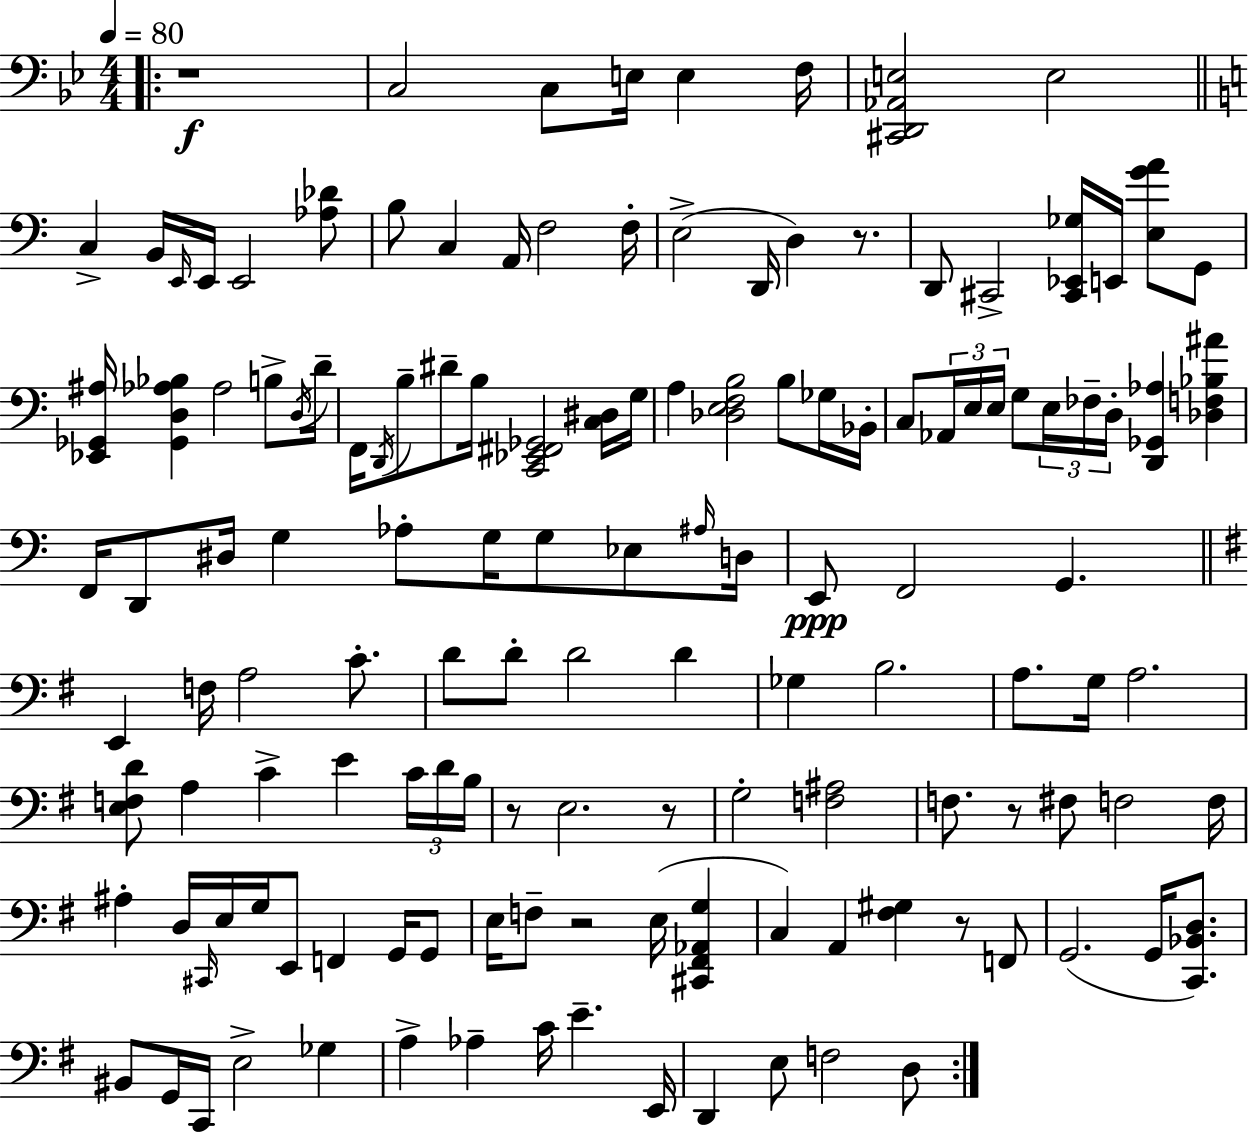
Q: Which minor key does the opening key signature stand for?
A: G minor